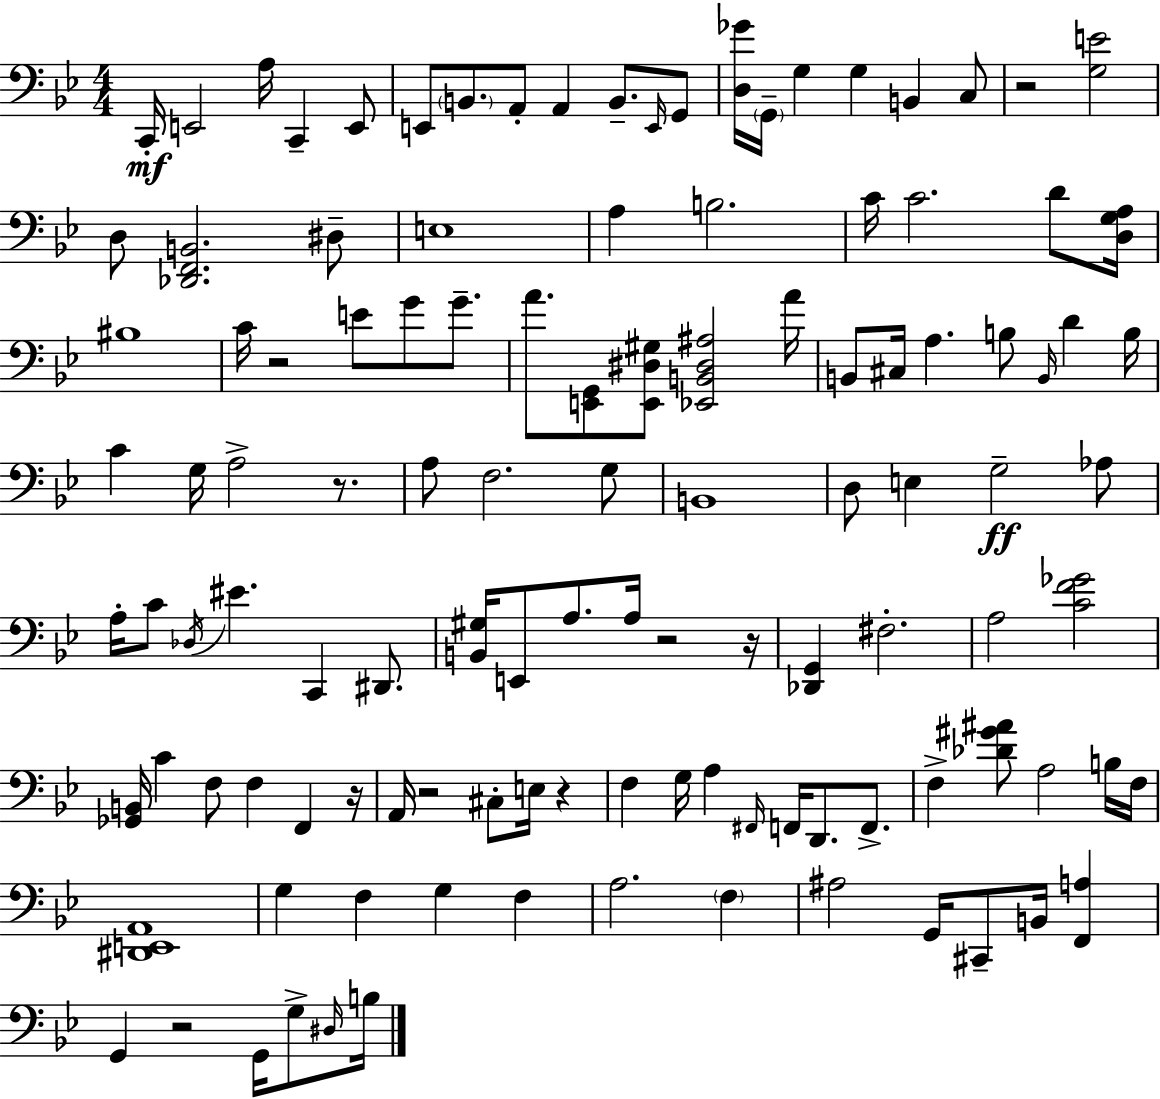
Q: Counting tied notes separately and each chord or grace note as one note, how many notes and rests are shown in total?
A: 117